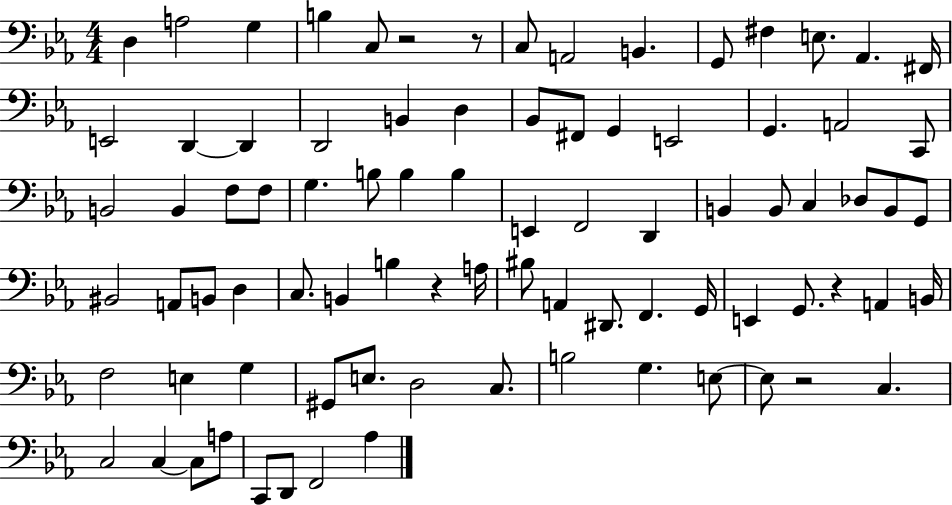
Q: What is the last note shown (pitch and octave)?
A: Ab3